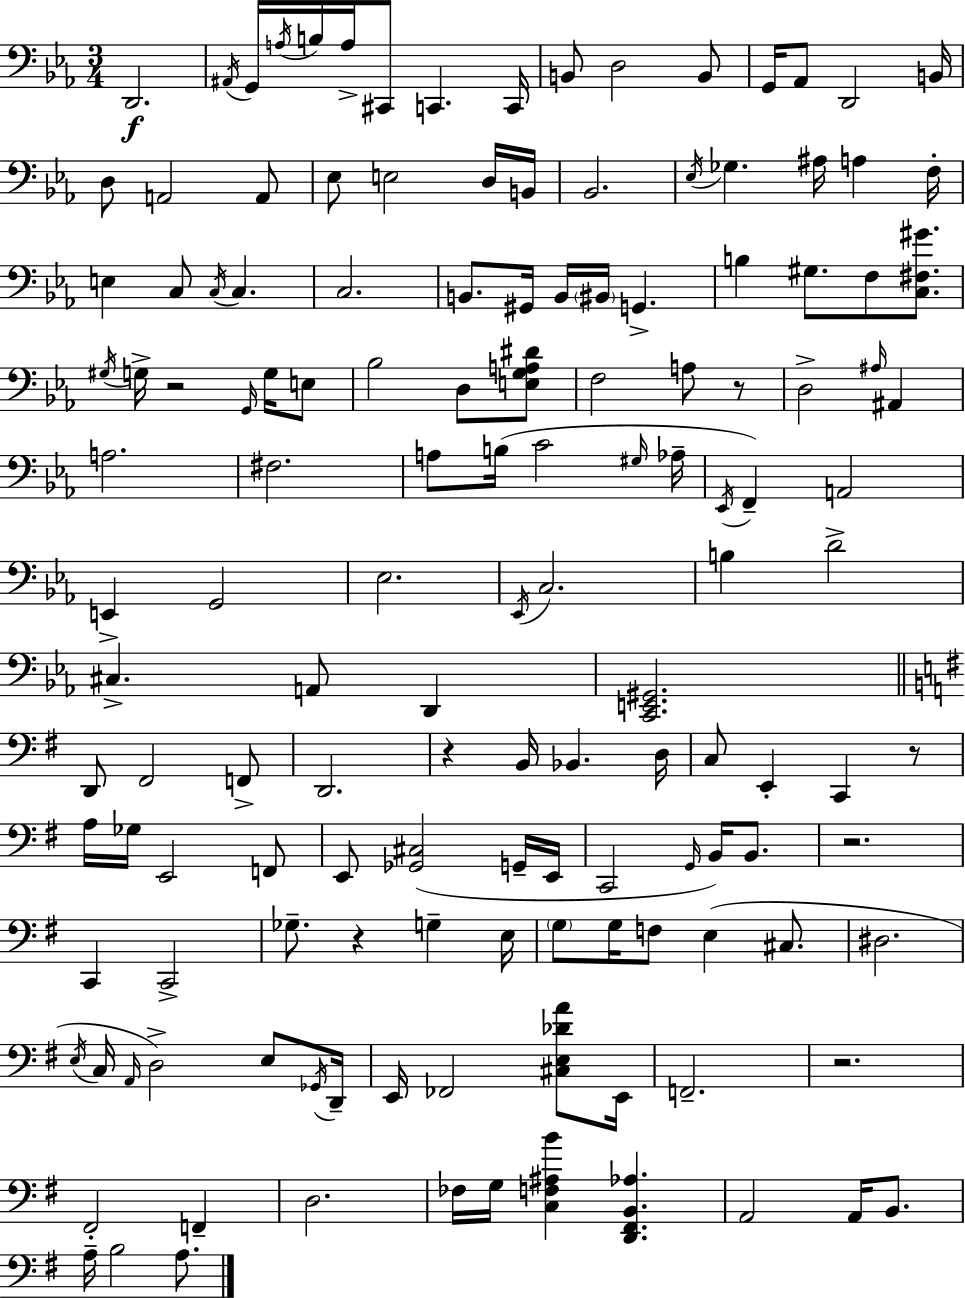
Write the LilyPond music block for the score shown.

{
  \clef bass
  \numericTimeSignature
  \time 3/4
  \key c \minor
  d,2.\f | \acciaccatura { ais,16 } g,16 \acciaccatura { a16 } b16 a16-> cis,8 c,4. c,16 | b,8 d2 b,8 | g,16 aes,8 d,2 b,16 | \break d8 a,2 a,8 | ees8 e2 d16 b,16 | bes,2. | \acciaccatura { ees16 } ges4. ais16 a4 f16-. | \break e4 c8 \acciaccatura { c16 } c4. | c2. | b,8. gis,16 b,16 \parenthesize bis,16 g,4.-> | b4 gis8. f8 <c fis gis'>8. | \break \acciaccatura { gis16 } g16-> r2 \grace { g,16 } g16 e8 | bes2 d8 <e g a dis'>8 | f2 a8 r8 | d2-> \grace { ais16 } ais,4 | \break a2. | fis2. | a8 b16( c'2 \grace { gis16 } aes16-- | \acciaccatura { ees,16 } f,4--) a,2 | \break e,4-> g,2 | ees2. | \acciaccatura { ees,16 } c2. | b4 d'2-> | \break cis4.-> a,8 d,4 | <c, e, gis,>2. | \bar "||" \break \key g \major d,8 fis,2 f,8-> | d,2. | r4 b,16 bes,4. d16 | c8 e,4-. c,4 r8 | \break a16 ges16 e,2 f,8 | e,8 <ges, cis>2( g,16-- e,16 | c,2 \grace { g,16 } b,16) b,8. | r2. | \break c,4 c,2-> | ges8.-- r4 g4-- e16 | \parenthesize g8 g16 f8 e4( cis8. | dis2. | \break \acciaccatura { e16 } c16 \grace { a,16 }) d2-> e8 \acciaccatura { ges,16 } d,16-- | e,16 fes,2 <cis e des' a'>8 e,16 | f,2.-- | r2. | \break fis,2-. f,4-- | d2. | fes16 g16 <c f ais b'>4 <d, fis, b, aes>4. | a,2 a,16 b,8. | \break a16-- b2 a8. | \bar "|."
}